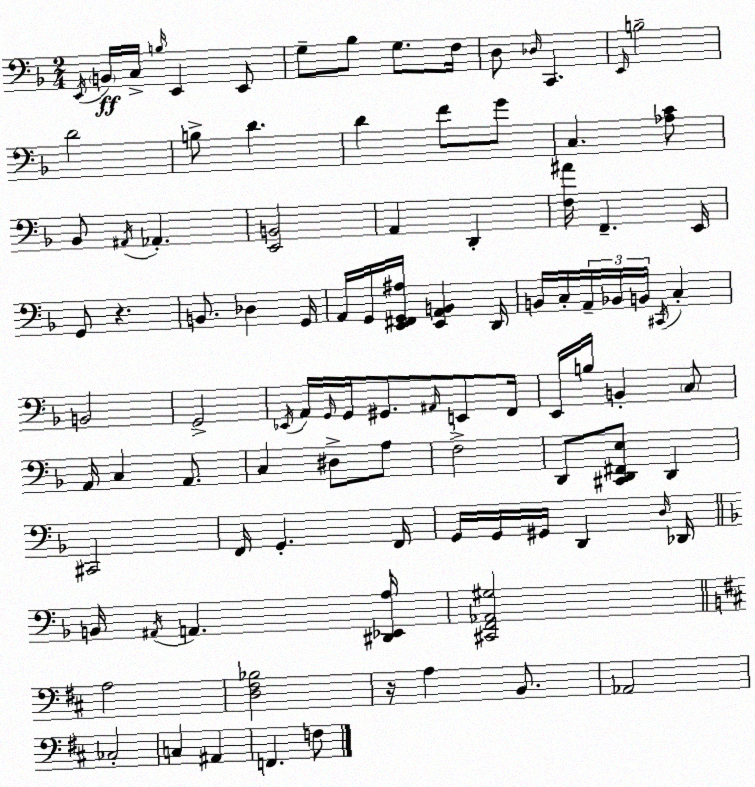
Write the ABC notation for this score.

X:1
T:
M:2/4
L:1/8
K:Dm clef=bass
{/E,,/2} !ff!=B,,/2 !accent!C,/2 {=B,/2} E,,2 E,, | !tenuto!G, B, G,3/2 F,/2 | D, {_D,/2} C,,3 | {E,,/2} !tenuto!=B,4 |
D4 | !accent!=B, D3 | D2 F G | C,3 [_A,C] |
B,, {/^A,,/2} ._A,,3 | [E,,=B,,]4 | A,,2 .D,,2 | [F,^A]/2 !tenuto!F,,3 E,,/2 |
G,, z3 | =B,,3/2 _D,2 G,,/2 | A,,/2 G,,/2 [E,,^F,,G,,^A,]/2 [E,,=A,,=B,,]2 D,,/2 | =B,,/2 .C,/2 (3!tenuto!A,,/2 _B,,/2 =B,,/2 {/^C,,/2} .=C,2 |
=B,,4 | !accent!G,,4 | {/_E,,/2} A,,/2 {G,,/2} G,,/2 ^G,,3/2 {^A,,/2} =E,, F,,/2 | E,,/2 =B,/2 .=B,,2 C, |
A,,/2 C,2 A,,3/2 | C,2 !accent!^D, A, | !accent!F,4 | D,, [^C,,D,,^F,,E,] D,,2 |
^C,,4 | F,,/2 .G,,3 F,,/2 | G,,/2 G,,/2 ^G,,/2 D,,2 {D,/2} _D,,/2 ||
K:F clef=bass
=B,,/2 {/^A,,/2} =A,,3 [^D,,_E,,=A,]/2 | [^C,,F,,_A,,^G,]4 ||
K:D clef=bass
A,4 | [D,F,_B,]4 | z/2 A,2 B,,3/2 | _A,,4 |
._C,4 | =C,2 ^A,,2 | =F,,3 =F, |]